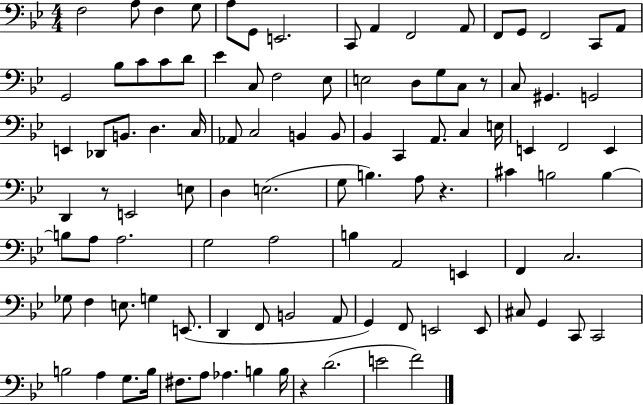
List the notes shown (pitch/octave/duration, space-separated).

F3/h A3/e F3/q G3/e A3/e G2/e E2/h. C2/e A2/q F2/h A2/e F2/e G2/e F2/h C2/e A2/e G2/h Bb3/e C4/e C4/e D4/e Eb4/q C3/e F3/h Eb3/e E3/h D3/e G3/e C3/e R/e C3/e G#2/q. G2/h E2/q Db2/e B2/e. D3/q. C3/s Ab2/e C3/h B2/q B2/e Bb2/q C2/q A2/e. C3/q E3/s E2/q F2/h E2/q D2/q R/e E2/h E3/e D3/q E3/h. G3/e B3/q. A3/e R/q. C#4/q B3/h B3/q B3/e A3/e A3/h. G3/h A3/h B3/q A2/h E2/q F2/q C3/h. Gb3/e F3/q E3/e. G3/q E2/e. D2/q F2/e B2/h A2/e G2/q F2/e E2/h E2/e C#3/e G2/q C2/e C2/h B3/h A3/q G3/e. B3/s F#3/e. A3/e Ab3/q. B3/q B3/s R/q D4/h. E4/h F4/h